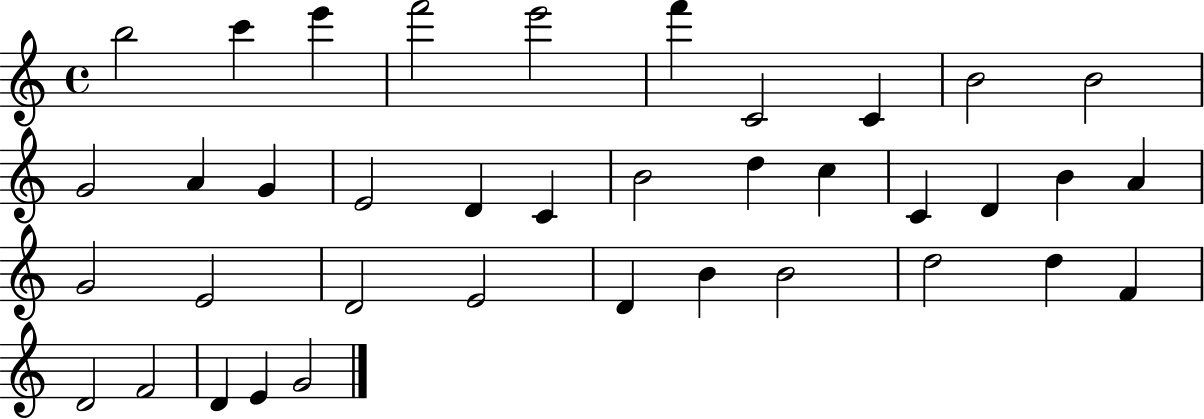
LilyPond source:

{
  \clef treble
  \time 4/4
  \defaultTimeSignature
  \key c \major
  b''2 c'''4 e'''4 | f'''2 e'''2 | f'''4 c'2 c'4 | b'2 b'2 | \break g'2 a'4 g'4 | e'2 d'4 c'4 | b'2 d''4 c''4 | c'4 d'4 b'4 a'4 | \break g'2 e'2 | d'2 e'2 | d'4 b'4 b'2 | d''2 d''4 f'4 | \break d'2 f'2 | d'4 e'4 g'2 | \bar "|."
}